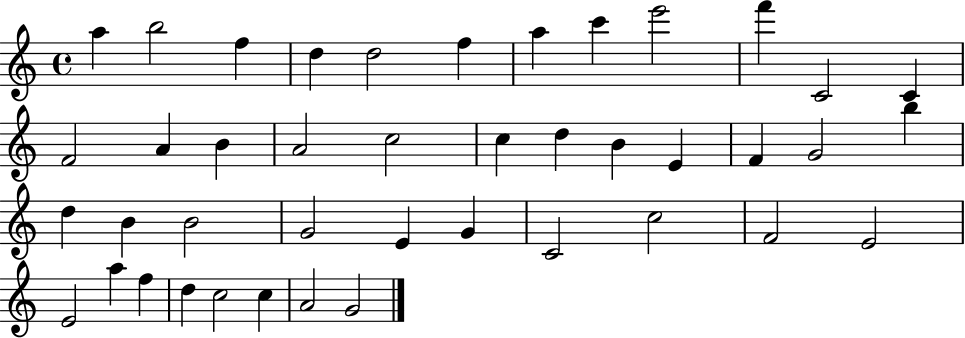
X:1
T:
M:C
L:1/8
K:C
a2 b4 f2 | d2 d4 f2 | a2 c'2 e'4 | f'2 C4 C2 |
F4 A2 B2 | A4 c4 | c2 d2 B2 E2 | F2 G4 b2 |
d2 B2 B4 | G4 E2 G2 | C4 c4 | F4 E4 |
E4 a2 f2 | d2 c4 c2 | A4 G4 |]